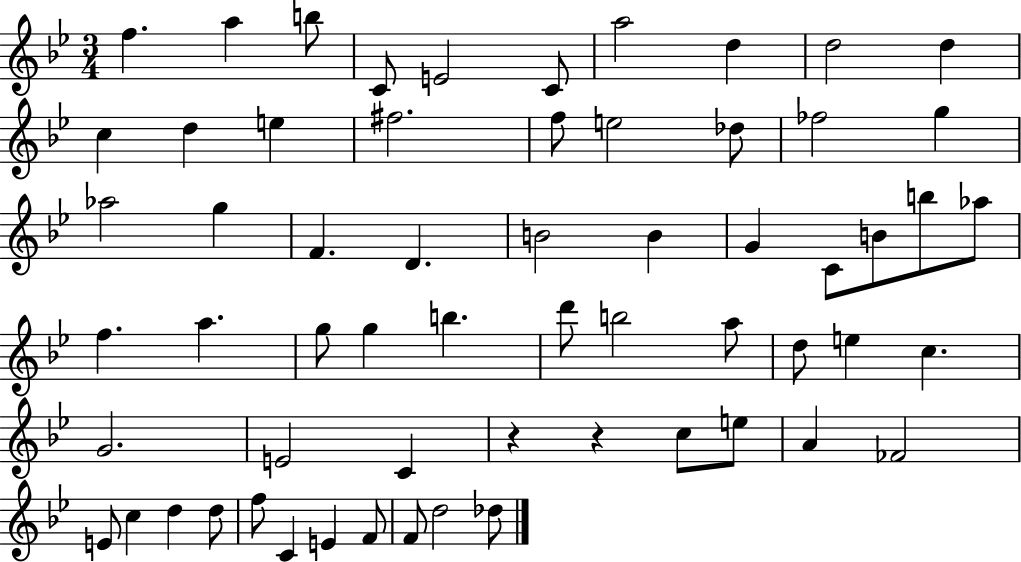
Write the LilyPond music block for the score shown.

{
  \clef treble
  \numericTimeSignature
  \time 3/4
  \key bes \major
  f''4. a''4 b''8 | c'8 e'2 c'8 | a''2 d''4 | d''2 d''4 | \break c''4 d''4 e''4 | fis''2. | f''8 e''2 des''8 | fes''2 g''4 | \break aes''2 g''4 | f'4. d'4. | b'2 b'4 | g'4 c'8 b'8 b''8 aes''8 | \break f''4. a''4. | g''8 g''4 b''4. | d'''8 b''2 a''8 | d''8 e''4 c''4. | \break g'2. | e'2 c'4 | r4 r4 c''8 e''8 | a'4 fes'2 | \break e'8 c''4 d''4 d''8 | f''8 c'4 e'4 f'8 | f'8 d''2 des''8 | \bar "|."
}